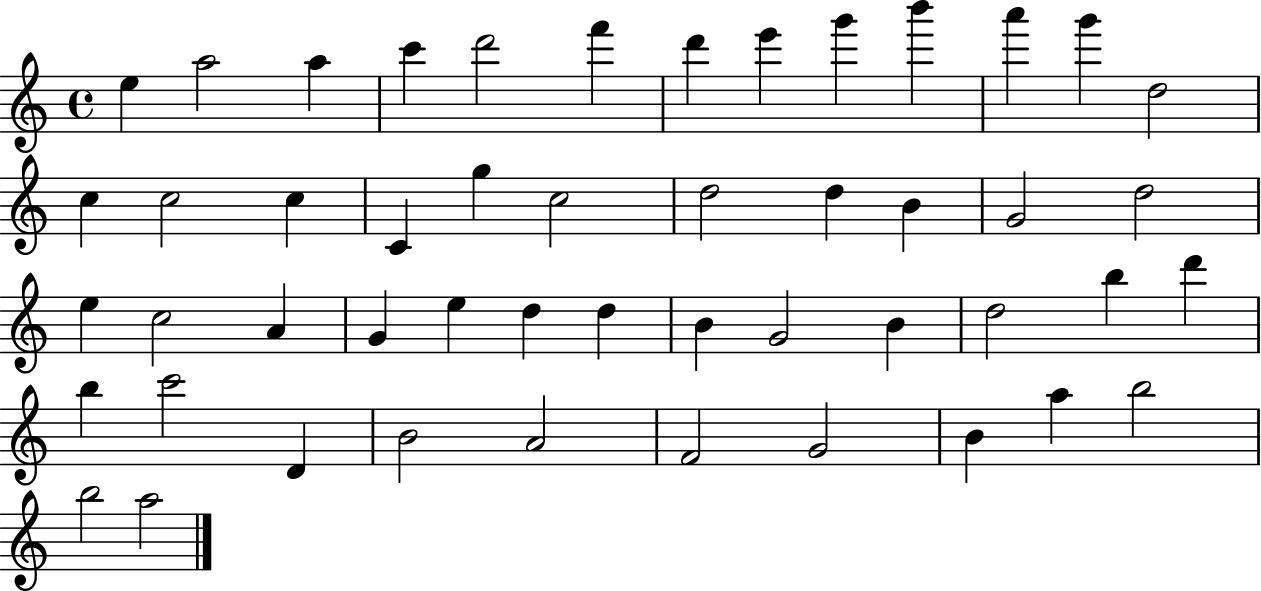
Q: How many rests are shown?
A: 0